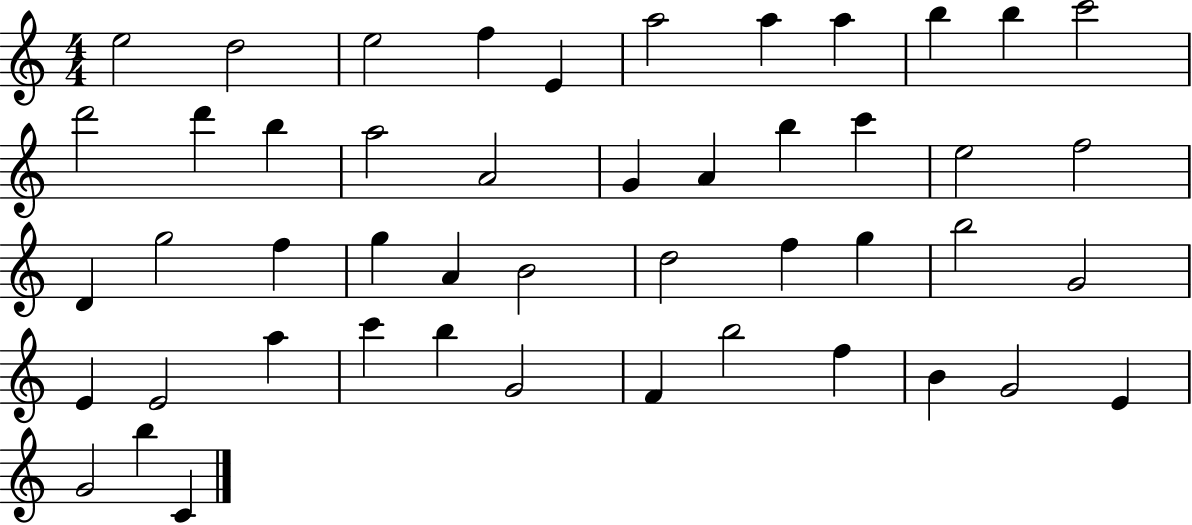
X:1
T:
M:4/4
L:1/8
K:C
e4 d4 | e4 f2 E2 | a4 a2 a2 | b2 b2 c'4 |
d'4 d'2 b2 | a4 A4 | G2 A2 b2 c'2 | e4 f4 |
D2 g4 f2 | g2 A2 B4 | d4 f2 g2 | b4 G4 |
E2 E4 a2 | c'2 b2 G4 | F2 b4 f2 | B2 G4 E2 |
G4 b2 C2 |]